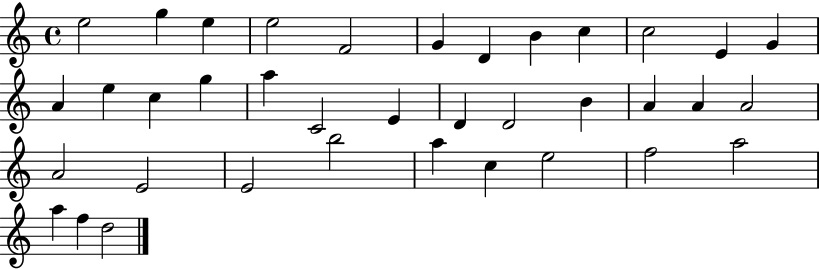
E5/h G5/q E5/q E5/h F4/h G4/q D4/q B4/q C5/q C5/h E4/q G4/q A4/q E5/q C5/q G5/q A5/q C4/h E4/q D4/q D4/h B4/q A4/q A4/q A4/h A4/h E4/h E4/h B5/h A5/q C5/q E5/h F5/h A5/h A5/q F5/q D5/h